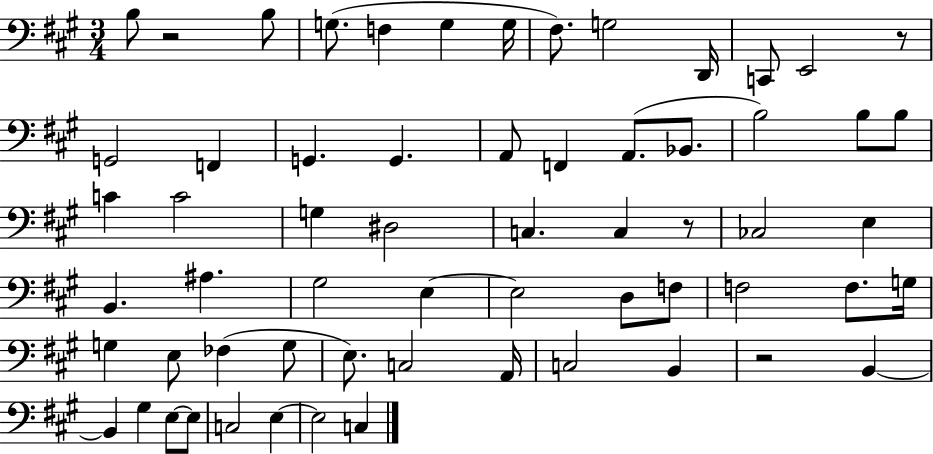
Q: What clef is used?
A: bass